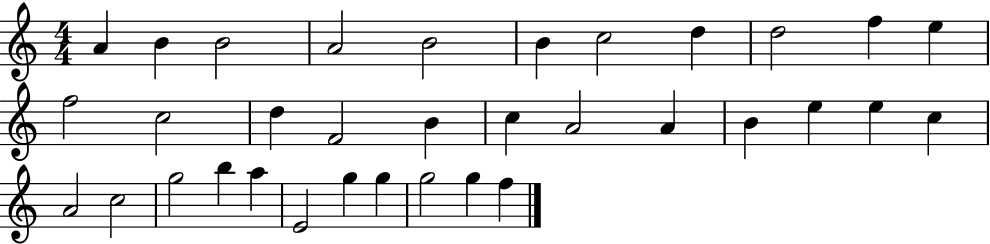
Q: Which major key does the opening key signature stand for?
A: C major